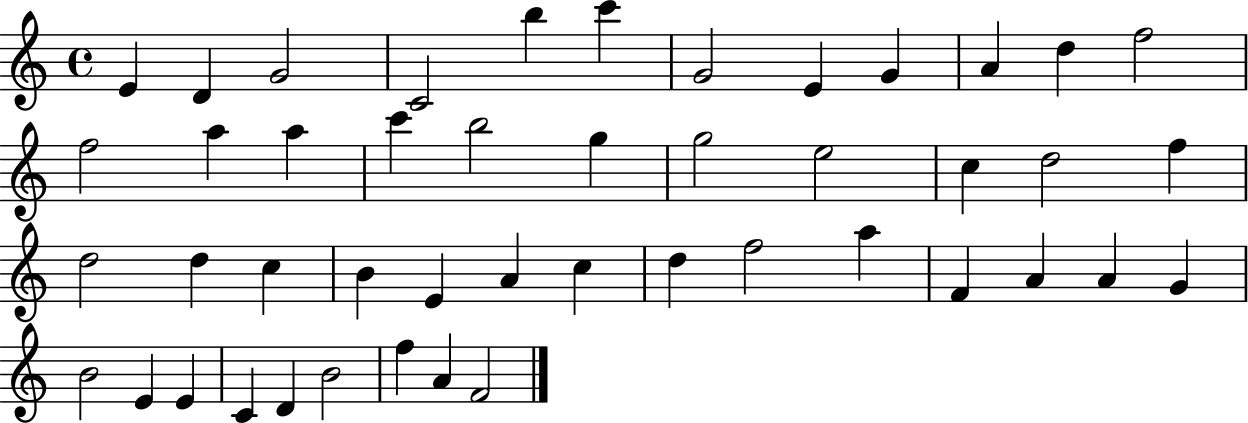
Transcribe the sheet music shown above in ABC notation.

X:1
T:
M:C
L:1/8
K:C
E2 D2 G4 | C4 b2 c'2 | G4 E2 G2 | A2 d2 f4 |
f4 a2 a2 | c'2 b4 g2 | g4 e4 | c2 d4 f2 |
d4 d2 c2 | B2 E2 A2 c2 | d2 f4 a2 | F2 A2 A2 G2 |
B4 E2 E2 | C2 D2 B4 | f2 A2 F4 |]